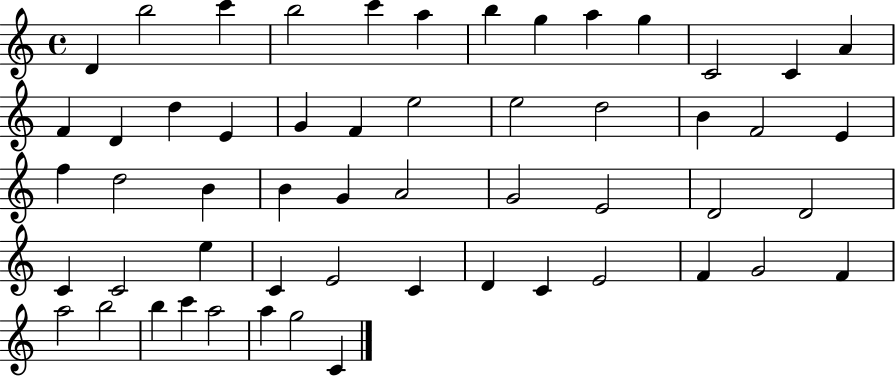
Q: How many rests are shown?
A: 0